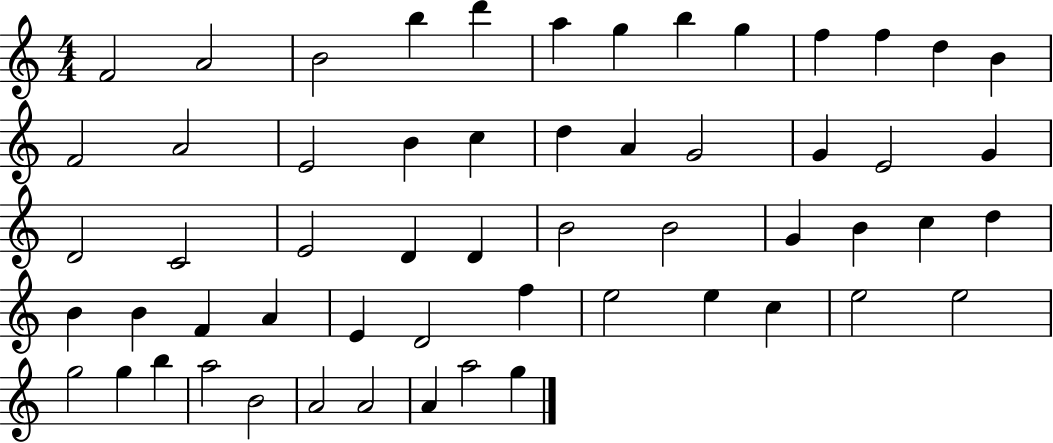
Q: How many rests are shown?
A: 0